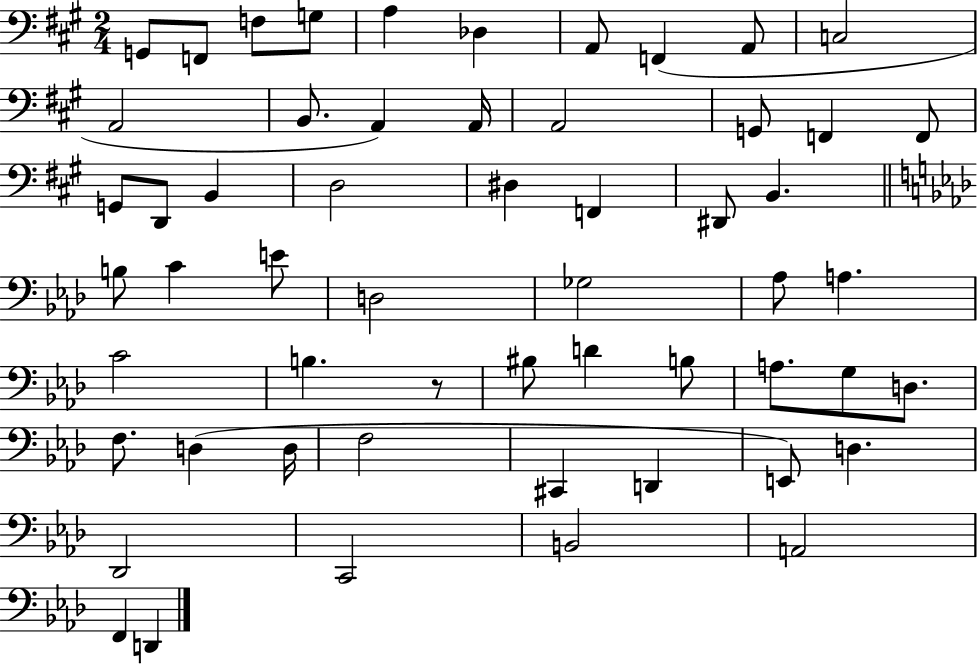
X:1
T:
M:2/4
L:1/8
K:A clef=bass
=G,, =F,, =F, =G, | A,2 _D,2 | A,, (=F,,2 A,, | =C,4 |
A,,4 | B,,3/2 A,,2) A,,/2 | A,,4 | =G,, =F,,2 =F,, |
=G,, D,, B,,2 | D,4 | ^D,2 =F,,2 | ^D,, B,,3 ||
K:Ab clef=bass
=B, C2 =E | =D,4 | _G,4 | A, =A,3 |
C4 | =B,3 z | ^B, =D2 =B, | =A,3/2 G, =D,3/2 |
F,3/2 (=D,2 =D,/2 | F,4 | ^C,,2 =D,,2 | =E,,) =D,3 |
D,,4 | C,,4 | =B,,4 | =A,,4 |
F,,2 =D,,2 |]